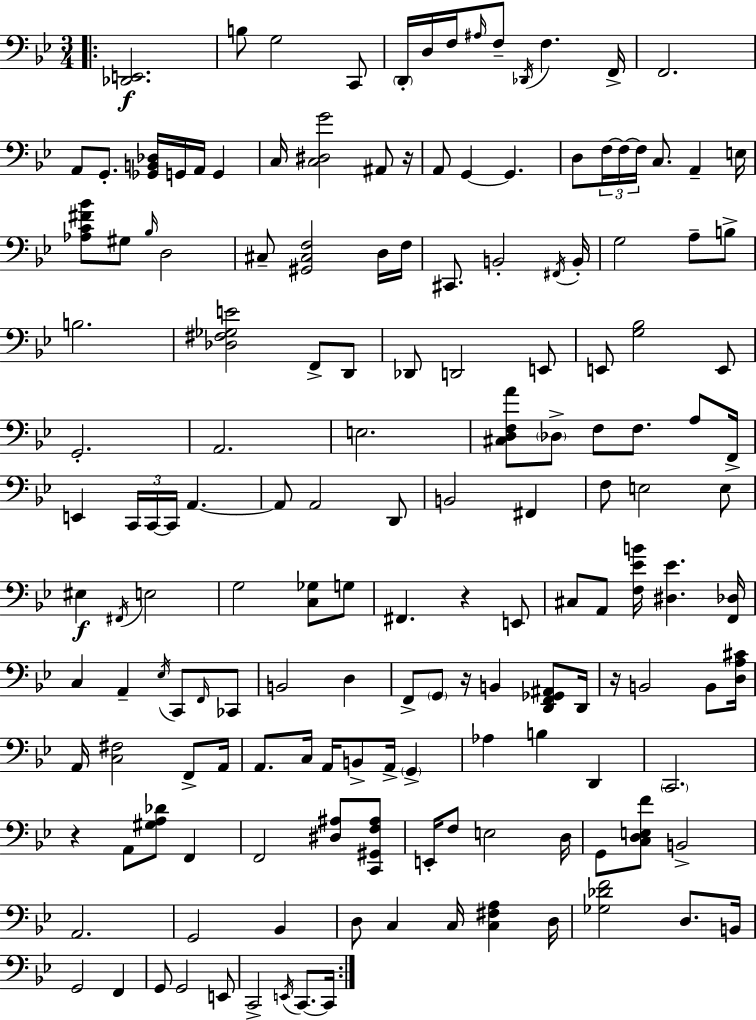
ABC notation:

X:1
T:
M:3/4
L:1/8
K:Gm clef=bass
|: !f![_D,,=E,,]6 | =B, G,4 C,, | .D,,/2 D,/2 F,/2 {^A,/2} !tenuto!F, {/_D,,/2} F,3 !accent!F,,/2 | F,,6 |
A,, .G,,3/2 [_G,,=B,,_D,]/2 =G,,/2 A,,/2 =G,,2 | C,/2 [C,^D,G]4 ^A,, z/2 | A,, G,,2- G,,3 | D, (3F,/2- F,/2- F,/2 C,3/2 !tenuto!A,,2 =E,/2 |
[_A,C^FB] ^G, {B,/2} D,4 | !tenuto!^C, [^G,,^C,F,]4 D,/2 F,/2 | ^C,,3/2 .=B,,4 {/^F,,/2} .=B,,/2 | G,4 !tenuto!A, !accent!=B, |
=B,6 | [_D,^F,_G,=E]4 !accent!=F,, =D,, | _D,, =D,,4 =E,, | =E,, [G,B,]4 =E,, |
.G,,6 | A,,6 | =E,6 | [^C,D,F,A] !accent!_D, F, F,3/2 A, !accent!F,,/2 |
=E,,2 (3C,,/2 C,,/2- C,,/2 A,,3- | A,, A,,4 D,, | =B,,4 ^F,,2 | F, =E,4 =E, |
!f!^E,2 {/^F,,/2} =E,4 | G,4 [C,_G,] =G, | ^F,,3 z2 =E,, | ^C, A,, [F,E=B]/2 [^D,E]3 [F,,_D,]/2 |
C,2 !tenuto!A,,2 {/E,/2} C,, {F,,/2} _C,, | =B,,4 D,2 | !accent!F,, G,, z/2 =B,,2 [D,,F,,_G,,^A,,] D,,/2 | z/2 =B,,4 =B,, [D,A,^C]/2 |
A,,/2 [C,^F,]4 !accent!=F,, A,,/2 | A,,3/2 C,/2 A,,/2 !accent!=B,, !accent!A,,/2 !accent!G,,2 | _A,2 =B,2 D,,2 | C,,6 |
z2 A,, [^G,A,_D] F,,2 | F,,4 [^D,^A,] [C,,^G,,F,^A,] | .=E,,/2 F, =E,4 D,/2 | G,, [C,D,=E,F] !accent!=B,,4 |
A,,6 | G,,4 B,,2 | D, C,2 C,/2 [C,^F,A,]2 D,/2 | [_G,_DF]4 =D,3/2 =B,,/2 |
G,,4 F,,2 | G,, G,,4 =E,, | !accent!C,,4 {/=E,,/2} C,,3/2- C,,/2 :|